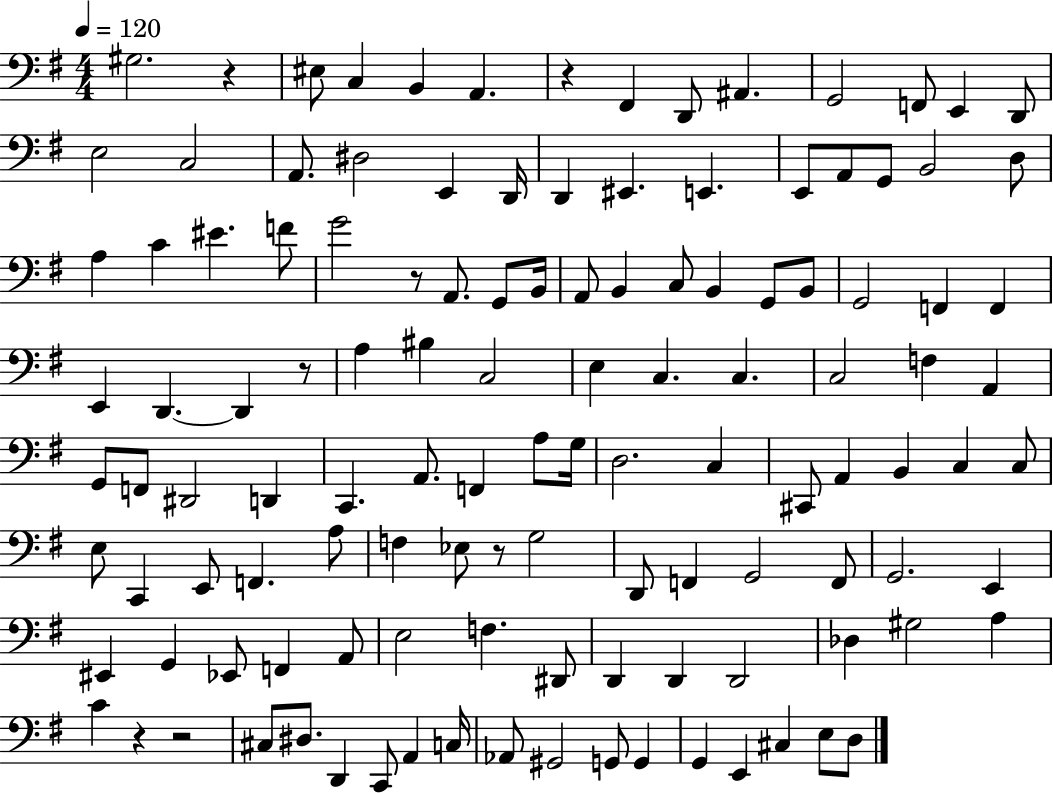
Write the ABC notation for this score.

X:1
T:
M:4/4
L:1/8
Q:1/4=120
K:G clef=bass
^G,6 z2 | ^E, C,2 B,,2 A,,3 | z2 F,,2 D,, ^A,,3 | G,,4 =F,, E,,2 D,, |
E,4 C,4 | A,,3/2 ^D,4 E,,2 =D,,/2 | D,,2 ^E,,3 =E,,3 | E,, A,, G,, B,,4 D, |
A,2 C2 ^E3 =F | G4 z A,,3/2 G,, B,,/2 | A,, B,,2 C, B,,2 G,, B,, | G,,4 =F,,2 =F,,2 |
E,,2 D,,3- D,,2 z | A,2 ^B,2 C,4 | E,2 C,3 C,3 | C,4 =F,2 A,,2 |
G,, =F,, ^D,,4 =D,,2 | C,,3 A,,3/2 =F,,2 A, G,/2 | D,6 C,2 | ^C,, A,,2 B,,2 =C,2 =C, |
E, C,,2 E,, =F,,3 A, | =F,2 _E, z G,4 | D,, =F,,2 G,,4 =F,, | G,,6 E,,2 |
^E,,2 G,,2 _E,, =F,,2 A,, | E,4 =F,3 ^D,, | D,,2 D,,2 D,,4 | _D,2 ^G,4 A,2 |
C2 z2 z4 | ^C, ^D,3/2 =D,,2 =C,, A,,2 =C,/2 | _A,, ^G,,4 =G,, =G,,2 | G,,2 E,,2 ^C,2 E, D, |]